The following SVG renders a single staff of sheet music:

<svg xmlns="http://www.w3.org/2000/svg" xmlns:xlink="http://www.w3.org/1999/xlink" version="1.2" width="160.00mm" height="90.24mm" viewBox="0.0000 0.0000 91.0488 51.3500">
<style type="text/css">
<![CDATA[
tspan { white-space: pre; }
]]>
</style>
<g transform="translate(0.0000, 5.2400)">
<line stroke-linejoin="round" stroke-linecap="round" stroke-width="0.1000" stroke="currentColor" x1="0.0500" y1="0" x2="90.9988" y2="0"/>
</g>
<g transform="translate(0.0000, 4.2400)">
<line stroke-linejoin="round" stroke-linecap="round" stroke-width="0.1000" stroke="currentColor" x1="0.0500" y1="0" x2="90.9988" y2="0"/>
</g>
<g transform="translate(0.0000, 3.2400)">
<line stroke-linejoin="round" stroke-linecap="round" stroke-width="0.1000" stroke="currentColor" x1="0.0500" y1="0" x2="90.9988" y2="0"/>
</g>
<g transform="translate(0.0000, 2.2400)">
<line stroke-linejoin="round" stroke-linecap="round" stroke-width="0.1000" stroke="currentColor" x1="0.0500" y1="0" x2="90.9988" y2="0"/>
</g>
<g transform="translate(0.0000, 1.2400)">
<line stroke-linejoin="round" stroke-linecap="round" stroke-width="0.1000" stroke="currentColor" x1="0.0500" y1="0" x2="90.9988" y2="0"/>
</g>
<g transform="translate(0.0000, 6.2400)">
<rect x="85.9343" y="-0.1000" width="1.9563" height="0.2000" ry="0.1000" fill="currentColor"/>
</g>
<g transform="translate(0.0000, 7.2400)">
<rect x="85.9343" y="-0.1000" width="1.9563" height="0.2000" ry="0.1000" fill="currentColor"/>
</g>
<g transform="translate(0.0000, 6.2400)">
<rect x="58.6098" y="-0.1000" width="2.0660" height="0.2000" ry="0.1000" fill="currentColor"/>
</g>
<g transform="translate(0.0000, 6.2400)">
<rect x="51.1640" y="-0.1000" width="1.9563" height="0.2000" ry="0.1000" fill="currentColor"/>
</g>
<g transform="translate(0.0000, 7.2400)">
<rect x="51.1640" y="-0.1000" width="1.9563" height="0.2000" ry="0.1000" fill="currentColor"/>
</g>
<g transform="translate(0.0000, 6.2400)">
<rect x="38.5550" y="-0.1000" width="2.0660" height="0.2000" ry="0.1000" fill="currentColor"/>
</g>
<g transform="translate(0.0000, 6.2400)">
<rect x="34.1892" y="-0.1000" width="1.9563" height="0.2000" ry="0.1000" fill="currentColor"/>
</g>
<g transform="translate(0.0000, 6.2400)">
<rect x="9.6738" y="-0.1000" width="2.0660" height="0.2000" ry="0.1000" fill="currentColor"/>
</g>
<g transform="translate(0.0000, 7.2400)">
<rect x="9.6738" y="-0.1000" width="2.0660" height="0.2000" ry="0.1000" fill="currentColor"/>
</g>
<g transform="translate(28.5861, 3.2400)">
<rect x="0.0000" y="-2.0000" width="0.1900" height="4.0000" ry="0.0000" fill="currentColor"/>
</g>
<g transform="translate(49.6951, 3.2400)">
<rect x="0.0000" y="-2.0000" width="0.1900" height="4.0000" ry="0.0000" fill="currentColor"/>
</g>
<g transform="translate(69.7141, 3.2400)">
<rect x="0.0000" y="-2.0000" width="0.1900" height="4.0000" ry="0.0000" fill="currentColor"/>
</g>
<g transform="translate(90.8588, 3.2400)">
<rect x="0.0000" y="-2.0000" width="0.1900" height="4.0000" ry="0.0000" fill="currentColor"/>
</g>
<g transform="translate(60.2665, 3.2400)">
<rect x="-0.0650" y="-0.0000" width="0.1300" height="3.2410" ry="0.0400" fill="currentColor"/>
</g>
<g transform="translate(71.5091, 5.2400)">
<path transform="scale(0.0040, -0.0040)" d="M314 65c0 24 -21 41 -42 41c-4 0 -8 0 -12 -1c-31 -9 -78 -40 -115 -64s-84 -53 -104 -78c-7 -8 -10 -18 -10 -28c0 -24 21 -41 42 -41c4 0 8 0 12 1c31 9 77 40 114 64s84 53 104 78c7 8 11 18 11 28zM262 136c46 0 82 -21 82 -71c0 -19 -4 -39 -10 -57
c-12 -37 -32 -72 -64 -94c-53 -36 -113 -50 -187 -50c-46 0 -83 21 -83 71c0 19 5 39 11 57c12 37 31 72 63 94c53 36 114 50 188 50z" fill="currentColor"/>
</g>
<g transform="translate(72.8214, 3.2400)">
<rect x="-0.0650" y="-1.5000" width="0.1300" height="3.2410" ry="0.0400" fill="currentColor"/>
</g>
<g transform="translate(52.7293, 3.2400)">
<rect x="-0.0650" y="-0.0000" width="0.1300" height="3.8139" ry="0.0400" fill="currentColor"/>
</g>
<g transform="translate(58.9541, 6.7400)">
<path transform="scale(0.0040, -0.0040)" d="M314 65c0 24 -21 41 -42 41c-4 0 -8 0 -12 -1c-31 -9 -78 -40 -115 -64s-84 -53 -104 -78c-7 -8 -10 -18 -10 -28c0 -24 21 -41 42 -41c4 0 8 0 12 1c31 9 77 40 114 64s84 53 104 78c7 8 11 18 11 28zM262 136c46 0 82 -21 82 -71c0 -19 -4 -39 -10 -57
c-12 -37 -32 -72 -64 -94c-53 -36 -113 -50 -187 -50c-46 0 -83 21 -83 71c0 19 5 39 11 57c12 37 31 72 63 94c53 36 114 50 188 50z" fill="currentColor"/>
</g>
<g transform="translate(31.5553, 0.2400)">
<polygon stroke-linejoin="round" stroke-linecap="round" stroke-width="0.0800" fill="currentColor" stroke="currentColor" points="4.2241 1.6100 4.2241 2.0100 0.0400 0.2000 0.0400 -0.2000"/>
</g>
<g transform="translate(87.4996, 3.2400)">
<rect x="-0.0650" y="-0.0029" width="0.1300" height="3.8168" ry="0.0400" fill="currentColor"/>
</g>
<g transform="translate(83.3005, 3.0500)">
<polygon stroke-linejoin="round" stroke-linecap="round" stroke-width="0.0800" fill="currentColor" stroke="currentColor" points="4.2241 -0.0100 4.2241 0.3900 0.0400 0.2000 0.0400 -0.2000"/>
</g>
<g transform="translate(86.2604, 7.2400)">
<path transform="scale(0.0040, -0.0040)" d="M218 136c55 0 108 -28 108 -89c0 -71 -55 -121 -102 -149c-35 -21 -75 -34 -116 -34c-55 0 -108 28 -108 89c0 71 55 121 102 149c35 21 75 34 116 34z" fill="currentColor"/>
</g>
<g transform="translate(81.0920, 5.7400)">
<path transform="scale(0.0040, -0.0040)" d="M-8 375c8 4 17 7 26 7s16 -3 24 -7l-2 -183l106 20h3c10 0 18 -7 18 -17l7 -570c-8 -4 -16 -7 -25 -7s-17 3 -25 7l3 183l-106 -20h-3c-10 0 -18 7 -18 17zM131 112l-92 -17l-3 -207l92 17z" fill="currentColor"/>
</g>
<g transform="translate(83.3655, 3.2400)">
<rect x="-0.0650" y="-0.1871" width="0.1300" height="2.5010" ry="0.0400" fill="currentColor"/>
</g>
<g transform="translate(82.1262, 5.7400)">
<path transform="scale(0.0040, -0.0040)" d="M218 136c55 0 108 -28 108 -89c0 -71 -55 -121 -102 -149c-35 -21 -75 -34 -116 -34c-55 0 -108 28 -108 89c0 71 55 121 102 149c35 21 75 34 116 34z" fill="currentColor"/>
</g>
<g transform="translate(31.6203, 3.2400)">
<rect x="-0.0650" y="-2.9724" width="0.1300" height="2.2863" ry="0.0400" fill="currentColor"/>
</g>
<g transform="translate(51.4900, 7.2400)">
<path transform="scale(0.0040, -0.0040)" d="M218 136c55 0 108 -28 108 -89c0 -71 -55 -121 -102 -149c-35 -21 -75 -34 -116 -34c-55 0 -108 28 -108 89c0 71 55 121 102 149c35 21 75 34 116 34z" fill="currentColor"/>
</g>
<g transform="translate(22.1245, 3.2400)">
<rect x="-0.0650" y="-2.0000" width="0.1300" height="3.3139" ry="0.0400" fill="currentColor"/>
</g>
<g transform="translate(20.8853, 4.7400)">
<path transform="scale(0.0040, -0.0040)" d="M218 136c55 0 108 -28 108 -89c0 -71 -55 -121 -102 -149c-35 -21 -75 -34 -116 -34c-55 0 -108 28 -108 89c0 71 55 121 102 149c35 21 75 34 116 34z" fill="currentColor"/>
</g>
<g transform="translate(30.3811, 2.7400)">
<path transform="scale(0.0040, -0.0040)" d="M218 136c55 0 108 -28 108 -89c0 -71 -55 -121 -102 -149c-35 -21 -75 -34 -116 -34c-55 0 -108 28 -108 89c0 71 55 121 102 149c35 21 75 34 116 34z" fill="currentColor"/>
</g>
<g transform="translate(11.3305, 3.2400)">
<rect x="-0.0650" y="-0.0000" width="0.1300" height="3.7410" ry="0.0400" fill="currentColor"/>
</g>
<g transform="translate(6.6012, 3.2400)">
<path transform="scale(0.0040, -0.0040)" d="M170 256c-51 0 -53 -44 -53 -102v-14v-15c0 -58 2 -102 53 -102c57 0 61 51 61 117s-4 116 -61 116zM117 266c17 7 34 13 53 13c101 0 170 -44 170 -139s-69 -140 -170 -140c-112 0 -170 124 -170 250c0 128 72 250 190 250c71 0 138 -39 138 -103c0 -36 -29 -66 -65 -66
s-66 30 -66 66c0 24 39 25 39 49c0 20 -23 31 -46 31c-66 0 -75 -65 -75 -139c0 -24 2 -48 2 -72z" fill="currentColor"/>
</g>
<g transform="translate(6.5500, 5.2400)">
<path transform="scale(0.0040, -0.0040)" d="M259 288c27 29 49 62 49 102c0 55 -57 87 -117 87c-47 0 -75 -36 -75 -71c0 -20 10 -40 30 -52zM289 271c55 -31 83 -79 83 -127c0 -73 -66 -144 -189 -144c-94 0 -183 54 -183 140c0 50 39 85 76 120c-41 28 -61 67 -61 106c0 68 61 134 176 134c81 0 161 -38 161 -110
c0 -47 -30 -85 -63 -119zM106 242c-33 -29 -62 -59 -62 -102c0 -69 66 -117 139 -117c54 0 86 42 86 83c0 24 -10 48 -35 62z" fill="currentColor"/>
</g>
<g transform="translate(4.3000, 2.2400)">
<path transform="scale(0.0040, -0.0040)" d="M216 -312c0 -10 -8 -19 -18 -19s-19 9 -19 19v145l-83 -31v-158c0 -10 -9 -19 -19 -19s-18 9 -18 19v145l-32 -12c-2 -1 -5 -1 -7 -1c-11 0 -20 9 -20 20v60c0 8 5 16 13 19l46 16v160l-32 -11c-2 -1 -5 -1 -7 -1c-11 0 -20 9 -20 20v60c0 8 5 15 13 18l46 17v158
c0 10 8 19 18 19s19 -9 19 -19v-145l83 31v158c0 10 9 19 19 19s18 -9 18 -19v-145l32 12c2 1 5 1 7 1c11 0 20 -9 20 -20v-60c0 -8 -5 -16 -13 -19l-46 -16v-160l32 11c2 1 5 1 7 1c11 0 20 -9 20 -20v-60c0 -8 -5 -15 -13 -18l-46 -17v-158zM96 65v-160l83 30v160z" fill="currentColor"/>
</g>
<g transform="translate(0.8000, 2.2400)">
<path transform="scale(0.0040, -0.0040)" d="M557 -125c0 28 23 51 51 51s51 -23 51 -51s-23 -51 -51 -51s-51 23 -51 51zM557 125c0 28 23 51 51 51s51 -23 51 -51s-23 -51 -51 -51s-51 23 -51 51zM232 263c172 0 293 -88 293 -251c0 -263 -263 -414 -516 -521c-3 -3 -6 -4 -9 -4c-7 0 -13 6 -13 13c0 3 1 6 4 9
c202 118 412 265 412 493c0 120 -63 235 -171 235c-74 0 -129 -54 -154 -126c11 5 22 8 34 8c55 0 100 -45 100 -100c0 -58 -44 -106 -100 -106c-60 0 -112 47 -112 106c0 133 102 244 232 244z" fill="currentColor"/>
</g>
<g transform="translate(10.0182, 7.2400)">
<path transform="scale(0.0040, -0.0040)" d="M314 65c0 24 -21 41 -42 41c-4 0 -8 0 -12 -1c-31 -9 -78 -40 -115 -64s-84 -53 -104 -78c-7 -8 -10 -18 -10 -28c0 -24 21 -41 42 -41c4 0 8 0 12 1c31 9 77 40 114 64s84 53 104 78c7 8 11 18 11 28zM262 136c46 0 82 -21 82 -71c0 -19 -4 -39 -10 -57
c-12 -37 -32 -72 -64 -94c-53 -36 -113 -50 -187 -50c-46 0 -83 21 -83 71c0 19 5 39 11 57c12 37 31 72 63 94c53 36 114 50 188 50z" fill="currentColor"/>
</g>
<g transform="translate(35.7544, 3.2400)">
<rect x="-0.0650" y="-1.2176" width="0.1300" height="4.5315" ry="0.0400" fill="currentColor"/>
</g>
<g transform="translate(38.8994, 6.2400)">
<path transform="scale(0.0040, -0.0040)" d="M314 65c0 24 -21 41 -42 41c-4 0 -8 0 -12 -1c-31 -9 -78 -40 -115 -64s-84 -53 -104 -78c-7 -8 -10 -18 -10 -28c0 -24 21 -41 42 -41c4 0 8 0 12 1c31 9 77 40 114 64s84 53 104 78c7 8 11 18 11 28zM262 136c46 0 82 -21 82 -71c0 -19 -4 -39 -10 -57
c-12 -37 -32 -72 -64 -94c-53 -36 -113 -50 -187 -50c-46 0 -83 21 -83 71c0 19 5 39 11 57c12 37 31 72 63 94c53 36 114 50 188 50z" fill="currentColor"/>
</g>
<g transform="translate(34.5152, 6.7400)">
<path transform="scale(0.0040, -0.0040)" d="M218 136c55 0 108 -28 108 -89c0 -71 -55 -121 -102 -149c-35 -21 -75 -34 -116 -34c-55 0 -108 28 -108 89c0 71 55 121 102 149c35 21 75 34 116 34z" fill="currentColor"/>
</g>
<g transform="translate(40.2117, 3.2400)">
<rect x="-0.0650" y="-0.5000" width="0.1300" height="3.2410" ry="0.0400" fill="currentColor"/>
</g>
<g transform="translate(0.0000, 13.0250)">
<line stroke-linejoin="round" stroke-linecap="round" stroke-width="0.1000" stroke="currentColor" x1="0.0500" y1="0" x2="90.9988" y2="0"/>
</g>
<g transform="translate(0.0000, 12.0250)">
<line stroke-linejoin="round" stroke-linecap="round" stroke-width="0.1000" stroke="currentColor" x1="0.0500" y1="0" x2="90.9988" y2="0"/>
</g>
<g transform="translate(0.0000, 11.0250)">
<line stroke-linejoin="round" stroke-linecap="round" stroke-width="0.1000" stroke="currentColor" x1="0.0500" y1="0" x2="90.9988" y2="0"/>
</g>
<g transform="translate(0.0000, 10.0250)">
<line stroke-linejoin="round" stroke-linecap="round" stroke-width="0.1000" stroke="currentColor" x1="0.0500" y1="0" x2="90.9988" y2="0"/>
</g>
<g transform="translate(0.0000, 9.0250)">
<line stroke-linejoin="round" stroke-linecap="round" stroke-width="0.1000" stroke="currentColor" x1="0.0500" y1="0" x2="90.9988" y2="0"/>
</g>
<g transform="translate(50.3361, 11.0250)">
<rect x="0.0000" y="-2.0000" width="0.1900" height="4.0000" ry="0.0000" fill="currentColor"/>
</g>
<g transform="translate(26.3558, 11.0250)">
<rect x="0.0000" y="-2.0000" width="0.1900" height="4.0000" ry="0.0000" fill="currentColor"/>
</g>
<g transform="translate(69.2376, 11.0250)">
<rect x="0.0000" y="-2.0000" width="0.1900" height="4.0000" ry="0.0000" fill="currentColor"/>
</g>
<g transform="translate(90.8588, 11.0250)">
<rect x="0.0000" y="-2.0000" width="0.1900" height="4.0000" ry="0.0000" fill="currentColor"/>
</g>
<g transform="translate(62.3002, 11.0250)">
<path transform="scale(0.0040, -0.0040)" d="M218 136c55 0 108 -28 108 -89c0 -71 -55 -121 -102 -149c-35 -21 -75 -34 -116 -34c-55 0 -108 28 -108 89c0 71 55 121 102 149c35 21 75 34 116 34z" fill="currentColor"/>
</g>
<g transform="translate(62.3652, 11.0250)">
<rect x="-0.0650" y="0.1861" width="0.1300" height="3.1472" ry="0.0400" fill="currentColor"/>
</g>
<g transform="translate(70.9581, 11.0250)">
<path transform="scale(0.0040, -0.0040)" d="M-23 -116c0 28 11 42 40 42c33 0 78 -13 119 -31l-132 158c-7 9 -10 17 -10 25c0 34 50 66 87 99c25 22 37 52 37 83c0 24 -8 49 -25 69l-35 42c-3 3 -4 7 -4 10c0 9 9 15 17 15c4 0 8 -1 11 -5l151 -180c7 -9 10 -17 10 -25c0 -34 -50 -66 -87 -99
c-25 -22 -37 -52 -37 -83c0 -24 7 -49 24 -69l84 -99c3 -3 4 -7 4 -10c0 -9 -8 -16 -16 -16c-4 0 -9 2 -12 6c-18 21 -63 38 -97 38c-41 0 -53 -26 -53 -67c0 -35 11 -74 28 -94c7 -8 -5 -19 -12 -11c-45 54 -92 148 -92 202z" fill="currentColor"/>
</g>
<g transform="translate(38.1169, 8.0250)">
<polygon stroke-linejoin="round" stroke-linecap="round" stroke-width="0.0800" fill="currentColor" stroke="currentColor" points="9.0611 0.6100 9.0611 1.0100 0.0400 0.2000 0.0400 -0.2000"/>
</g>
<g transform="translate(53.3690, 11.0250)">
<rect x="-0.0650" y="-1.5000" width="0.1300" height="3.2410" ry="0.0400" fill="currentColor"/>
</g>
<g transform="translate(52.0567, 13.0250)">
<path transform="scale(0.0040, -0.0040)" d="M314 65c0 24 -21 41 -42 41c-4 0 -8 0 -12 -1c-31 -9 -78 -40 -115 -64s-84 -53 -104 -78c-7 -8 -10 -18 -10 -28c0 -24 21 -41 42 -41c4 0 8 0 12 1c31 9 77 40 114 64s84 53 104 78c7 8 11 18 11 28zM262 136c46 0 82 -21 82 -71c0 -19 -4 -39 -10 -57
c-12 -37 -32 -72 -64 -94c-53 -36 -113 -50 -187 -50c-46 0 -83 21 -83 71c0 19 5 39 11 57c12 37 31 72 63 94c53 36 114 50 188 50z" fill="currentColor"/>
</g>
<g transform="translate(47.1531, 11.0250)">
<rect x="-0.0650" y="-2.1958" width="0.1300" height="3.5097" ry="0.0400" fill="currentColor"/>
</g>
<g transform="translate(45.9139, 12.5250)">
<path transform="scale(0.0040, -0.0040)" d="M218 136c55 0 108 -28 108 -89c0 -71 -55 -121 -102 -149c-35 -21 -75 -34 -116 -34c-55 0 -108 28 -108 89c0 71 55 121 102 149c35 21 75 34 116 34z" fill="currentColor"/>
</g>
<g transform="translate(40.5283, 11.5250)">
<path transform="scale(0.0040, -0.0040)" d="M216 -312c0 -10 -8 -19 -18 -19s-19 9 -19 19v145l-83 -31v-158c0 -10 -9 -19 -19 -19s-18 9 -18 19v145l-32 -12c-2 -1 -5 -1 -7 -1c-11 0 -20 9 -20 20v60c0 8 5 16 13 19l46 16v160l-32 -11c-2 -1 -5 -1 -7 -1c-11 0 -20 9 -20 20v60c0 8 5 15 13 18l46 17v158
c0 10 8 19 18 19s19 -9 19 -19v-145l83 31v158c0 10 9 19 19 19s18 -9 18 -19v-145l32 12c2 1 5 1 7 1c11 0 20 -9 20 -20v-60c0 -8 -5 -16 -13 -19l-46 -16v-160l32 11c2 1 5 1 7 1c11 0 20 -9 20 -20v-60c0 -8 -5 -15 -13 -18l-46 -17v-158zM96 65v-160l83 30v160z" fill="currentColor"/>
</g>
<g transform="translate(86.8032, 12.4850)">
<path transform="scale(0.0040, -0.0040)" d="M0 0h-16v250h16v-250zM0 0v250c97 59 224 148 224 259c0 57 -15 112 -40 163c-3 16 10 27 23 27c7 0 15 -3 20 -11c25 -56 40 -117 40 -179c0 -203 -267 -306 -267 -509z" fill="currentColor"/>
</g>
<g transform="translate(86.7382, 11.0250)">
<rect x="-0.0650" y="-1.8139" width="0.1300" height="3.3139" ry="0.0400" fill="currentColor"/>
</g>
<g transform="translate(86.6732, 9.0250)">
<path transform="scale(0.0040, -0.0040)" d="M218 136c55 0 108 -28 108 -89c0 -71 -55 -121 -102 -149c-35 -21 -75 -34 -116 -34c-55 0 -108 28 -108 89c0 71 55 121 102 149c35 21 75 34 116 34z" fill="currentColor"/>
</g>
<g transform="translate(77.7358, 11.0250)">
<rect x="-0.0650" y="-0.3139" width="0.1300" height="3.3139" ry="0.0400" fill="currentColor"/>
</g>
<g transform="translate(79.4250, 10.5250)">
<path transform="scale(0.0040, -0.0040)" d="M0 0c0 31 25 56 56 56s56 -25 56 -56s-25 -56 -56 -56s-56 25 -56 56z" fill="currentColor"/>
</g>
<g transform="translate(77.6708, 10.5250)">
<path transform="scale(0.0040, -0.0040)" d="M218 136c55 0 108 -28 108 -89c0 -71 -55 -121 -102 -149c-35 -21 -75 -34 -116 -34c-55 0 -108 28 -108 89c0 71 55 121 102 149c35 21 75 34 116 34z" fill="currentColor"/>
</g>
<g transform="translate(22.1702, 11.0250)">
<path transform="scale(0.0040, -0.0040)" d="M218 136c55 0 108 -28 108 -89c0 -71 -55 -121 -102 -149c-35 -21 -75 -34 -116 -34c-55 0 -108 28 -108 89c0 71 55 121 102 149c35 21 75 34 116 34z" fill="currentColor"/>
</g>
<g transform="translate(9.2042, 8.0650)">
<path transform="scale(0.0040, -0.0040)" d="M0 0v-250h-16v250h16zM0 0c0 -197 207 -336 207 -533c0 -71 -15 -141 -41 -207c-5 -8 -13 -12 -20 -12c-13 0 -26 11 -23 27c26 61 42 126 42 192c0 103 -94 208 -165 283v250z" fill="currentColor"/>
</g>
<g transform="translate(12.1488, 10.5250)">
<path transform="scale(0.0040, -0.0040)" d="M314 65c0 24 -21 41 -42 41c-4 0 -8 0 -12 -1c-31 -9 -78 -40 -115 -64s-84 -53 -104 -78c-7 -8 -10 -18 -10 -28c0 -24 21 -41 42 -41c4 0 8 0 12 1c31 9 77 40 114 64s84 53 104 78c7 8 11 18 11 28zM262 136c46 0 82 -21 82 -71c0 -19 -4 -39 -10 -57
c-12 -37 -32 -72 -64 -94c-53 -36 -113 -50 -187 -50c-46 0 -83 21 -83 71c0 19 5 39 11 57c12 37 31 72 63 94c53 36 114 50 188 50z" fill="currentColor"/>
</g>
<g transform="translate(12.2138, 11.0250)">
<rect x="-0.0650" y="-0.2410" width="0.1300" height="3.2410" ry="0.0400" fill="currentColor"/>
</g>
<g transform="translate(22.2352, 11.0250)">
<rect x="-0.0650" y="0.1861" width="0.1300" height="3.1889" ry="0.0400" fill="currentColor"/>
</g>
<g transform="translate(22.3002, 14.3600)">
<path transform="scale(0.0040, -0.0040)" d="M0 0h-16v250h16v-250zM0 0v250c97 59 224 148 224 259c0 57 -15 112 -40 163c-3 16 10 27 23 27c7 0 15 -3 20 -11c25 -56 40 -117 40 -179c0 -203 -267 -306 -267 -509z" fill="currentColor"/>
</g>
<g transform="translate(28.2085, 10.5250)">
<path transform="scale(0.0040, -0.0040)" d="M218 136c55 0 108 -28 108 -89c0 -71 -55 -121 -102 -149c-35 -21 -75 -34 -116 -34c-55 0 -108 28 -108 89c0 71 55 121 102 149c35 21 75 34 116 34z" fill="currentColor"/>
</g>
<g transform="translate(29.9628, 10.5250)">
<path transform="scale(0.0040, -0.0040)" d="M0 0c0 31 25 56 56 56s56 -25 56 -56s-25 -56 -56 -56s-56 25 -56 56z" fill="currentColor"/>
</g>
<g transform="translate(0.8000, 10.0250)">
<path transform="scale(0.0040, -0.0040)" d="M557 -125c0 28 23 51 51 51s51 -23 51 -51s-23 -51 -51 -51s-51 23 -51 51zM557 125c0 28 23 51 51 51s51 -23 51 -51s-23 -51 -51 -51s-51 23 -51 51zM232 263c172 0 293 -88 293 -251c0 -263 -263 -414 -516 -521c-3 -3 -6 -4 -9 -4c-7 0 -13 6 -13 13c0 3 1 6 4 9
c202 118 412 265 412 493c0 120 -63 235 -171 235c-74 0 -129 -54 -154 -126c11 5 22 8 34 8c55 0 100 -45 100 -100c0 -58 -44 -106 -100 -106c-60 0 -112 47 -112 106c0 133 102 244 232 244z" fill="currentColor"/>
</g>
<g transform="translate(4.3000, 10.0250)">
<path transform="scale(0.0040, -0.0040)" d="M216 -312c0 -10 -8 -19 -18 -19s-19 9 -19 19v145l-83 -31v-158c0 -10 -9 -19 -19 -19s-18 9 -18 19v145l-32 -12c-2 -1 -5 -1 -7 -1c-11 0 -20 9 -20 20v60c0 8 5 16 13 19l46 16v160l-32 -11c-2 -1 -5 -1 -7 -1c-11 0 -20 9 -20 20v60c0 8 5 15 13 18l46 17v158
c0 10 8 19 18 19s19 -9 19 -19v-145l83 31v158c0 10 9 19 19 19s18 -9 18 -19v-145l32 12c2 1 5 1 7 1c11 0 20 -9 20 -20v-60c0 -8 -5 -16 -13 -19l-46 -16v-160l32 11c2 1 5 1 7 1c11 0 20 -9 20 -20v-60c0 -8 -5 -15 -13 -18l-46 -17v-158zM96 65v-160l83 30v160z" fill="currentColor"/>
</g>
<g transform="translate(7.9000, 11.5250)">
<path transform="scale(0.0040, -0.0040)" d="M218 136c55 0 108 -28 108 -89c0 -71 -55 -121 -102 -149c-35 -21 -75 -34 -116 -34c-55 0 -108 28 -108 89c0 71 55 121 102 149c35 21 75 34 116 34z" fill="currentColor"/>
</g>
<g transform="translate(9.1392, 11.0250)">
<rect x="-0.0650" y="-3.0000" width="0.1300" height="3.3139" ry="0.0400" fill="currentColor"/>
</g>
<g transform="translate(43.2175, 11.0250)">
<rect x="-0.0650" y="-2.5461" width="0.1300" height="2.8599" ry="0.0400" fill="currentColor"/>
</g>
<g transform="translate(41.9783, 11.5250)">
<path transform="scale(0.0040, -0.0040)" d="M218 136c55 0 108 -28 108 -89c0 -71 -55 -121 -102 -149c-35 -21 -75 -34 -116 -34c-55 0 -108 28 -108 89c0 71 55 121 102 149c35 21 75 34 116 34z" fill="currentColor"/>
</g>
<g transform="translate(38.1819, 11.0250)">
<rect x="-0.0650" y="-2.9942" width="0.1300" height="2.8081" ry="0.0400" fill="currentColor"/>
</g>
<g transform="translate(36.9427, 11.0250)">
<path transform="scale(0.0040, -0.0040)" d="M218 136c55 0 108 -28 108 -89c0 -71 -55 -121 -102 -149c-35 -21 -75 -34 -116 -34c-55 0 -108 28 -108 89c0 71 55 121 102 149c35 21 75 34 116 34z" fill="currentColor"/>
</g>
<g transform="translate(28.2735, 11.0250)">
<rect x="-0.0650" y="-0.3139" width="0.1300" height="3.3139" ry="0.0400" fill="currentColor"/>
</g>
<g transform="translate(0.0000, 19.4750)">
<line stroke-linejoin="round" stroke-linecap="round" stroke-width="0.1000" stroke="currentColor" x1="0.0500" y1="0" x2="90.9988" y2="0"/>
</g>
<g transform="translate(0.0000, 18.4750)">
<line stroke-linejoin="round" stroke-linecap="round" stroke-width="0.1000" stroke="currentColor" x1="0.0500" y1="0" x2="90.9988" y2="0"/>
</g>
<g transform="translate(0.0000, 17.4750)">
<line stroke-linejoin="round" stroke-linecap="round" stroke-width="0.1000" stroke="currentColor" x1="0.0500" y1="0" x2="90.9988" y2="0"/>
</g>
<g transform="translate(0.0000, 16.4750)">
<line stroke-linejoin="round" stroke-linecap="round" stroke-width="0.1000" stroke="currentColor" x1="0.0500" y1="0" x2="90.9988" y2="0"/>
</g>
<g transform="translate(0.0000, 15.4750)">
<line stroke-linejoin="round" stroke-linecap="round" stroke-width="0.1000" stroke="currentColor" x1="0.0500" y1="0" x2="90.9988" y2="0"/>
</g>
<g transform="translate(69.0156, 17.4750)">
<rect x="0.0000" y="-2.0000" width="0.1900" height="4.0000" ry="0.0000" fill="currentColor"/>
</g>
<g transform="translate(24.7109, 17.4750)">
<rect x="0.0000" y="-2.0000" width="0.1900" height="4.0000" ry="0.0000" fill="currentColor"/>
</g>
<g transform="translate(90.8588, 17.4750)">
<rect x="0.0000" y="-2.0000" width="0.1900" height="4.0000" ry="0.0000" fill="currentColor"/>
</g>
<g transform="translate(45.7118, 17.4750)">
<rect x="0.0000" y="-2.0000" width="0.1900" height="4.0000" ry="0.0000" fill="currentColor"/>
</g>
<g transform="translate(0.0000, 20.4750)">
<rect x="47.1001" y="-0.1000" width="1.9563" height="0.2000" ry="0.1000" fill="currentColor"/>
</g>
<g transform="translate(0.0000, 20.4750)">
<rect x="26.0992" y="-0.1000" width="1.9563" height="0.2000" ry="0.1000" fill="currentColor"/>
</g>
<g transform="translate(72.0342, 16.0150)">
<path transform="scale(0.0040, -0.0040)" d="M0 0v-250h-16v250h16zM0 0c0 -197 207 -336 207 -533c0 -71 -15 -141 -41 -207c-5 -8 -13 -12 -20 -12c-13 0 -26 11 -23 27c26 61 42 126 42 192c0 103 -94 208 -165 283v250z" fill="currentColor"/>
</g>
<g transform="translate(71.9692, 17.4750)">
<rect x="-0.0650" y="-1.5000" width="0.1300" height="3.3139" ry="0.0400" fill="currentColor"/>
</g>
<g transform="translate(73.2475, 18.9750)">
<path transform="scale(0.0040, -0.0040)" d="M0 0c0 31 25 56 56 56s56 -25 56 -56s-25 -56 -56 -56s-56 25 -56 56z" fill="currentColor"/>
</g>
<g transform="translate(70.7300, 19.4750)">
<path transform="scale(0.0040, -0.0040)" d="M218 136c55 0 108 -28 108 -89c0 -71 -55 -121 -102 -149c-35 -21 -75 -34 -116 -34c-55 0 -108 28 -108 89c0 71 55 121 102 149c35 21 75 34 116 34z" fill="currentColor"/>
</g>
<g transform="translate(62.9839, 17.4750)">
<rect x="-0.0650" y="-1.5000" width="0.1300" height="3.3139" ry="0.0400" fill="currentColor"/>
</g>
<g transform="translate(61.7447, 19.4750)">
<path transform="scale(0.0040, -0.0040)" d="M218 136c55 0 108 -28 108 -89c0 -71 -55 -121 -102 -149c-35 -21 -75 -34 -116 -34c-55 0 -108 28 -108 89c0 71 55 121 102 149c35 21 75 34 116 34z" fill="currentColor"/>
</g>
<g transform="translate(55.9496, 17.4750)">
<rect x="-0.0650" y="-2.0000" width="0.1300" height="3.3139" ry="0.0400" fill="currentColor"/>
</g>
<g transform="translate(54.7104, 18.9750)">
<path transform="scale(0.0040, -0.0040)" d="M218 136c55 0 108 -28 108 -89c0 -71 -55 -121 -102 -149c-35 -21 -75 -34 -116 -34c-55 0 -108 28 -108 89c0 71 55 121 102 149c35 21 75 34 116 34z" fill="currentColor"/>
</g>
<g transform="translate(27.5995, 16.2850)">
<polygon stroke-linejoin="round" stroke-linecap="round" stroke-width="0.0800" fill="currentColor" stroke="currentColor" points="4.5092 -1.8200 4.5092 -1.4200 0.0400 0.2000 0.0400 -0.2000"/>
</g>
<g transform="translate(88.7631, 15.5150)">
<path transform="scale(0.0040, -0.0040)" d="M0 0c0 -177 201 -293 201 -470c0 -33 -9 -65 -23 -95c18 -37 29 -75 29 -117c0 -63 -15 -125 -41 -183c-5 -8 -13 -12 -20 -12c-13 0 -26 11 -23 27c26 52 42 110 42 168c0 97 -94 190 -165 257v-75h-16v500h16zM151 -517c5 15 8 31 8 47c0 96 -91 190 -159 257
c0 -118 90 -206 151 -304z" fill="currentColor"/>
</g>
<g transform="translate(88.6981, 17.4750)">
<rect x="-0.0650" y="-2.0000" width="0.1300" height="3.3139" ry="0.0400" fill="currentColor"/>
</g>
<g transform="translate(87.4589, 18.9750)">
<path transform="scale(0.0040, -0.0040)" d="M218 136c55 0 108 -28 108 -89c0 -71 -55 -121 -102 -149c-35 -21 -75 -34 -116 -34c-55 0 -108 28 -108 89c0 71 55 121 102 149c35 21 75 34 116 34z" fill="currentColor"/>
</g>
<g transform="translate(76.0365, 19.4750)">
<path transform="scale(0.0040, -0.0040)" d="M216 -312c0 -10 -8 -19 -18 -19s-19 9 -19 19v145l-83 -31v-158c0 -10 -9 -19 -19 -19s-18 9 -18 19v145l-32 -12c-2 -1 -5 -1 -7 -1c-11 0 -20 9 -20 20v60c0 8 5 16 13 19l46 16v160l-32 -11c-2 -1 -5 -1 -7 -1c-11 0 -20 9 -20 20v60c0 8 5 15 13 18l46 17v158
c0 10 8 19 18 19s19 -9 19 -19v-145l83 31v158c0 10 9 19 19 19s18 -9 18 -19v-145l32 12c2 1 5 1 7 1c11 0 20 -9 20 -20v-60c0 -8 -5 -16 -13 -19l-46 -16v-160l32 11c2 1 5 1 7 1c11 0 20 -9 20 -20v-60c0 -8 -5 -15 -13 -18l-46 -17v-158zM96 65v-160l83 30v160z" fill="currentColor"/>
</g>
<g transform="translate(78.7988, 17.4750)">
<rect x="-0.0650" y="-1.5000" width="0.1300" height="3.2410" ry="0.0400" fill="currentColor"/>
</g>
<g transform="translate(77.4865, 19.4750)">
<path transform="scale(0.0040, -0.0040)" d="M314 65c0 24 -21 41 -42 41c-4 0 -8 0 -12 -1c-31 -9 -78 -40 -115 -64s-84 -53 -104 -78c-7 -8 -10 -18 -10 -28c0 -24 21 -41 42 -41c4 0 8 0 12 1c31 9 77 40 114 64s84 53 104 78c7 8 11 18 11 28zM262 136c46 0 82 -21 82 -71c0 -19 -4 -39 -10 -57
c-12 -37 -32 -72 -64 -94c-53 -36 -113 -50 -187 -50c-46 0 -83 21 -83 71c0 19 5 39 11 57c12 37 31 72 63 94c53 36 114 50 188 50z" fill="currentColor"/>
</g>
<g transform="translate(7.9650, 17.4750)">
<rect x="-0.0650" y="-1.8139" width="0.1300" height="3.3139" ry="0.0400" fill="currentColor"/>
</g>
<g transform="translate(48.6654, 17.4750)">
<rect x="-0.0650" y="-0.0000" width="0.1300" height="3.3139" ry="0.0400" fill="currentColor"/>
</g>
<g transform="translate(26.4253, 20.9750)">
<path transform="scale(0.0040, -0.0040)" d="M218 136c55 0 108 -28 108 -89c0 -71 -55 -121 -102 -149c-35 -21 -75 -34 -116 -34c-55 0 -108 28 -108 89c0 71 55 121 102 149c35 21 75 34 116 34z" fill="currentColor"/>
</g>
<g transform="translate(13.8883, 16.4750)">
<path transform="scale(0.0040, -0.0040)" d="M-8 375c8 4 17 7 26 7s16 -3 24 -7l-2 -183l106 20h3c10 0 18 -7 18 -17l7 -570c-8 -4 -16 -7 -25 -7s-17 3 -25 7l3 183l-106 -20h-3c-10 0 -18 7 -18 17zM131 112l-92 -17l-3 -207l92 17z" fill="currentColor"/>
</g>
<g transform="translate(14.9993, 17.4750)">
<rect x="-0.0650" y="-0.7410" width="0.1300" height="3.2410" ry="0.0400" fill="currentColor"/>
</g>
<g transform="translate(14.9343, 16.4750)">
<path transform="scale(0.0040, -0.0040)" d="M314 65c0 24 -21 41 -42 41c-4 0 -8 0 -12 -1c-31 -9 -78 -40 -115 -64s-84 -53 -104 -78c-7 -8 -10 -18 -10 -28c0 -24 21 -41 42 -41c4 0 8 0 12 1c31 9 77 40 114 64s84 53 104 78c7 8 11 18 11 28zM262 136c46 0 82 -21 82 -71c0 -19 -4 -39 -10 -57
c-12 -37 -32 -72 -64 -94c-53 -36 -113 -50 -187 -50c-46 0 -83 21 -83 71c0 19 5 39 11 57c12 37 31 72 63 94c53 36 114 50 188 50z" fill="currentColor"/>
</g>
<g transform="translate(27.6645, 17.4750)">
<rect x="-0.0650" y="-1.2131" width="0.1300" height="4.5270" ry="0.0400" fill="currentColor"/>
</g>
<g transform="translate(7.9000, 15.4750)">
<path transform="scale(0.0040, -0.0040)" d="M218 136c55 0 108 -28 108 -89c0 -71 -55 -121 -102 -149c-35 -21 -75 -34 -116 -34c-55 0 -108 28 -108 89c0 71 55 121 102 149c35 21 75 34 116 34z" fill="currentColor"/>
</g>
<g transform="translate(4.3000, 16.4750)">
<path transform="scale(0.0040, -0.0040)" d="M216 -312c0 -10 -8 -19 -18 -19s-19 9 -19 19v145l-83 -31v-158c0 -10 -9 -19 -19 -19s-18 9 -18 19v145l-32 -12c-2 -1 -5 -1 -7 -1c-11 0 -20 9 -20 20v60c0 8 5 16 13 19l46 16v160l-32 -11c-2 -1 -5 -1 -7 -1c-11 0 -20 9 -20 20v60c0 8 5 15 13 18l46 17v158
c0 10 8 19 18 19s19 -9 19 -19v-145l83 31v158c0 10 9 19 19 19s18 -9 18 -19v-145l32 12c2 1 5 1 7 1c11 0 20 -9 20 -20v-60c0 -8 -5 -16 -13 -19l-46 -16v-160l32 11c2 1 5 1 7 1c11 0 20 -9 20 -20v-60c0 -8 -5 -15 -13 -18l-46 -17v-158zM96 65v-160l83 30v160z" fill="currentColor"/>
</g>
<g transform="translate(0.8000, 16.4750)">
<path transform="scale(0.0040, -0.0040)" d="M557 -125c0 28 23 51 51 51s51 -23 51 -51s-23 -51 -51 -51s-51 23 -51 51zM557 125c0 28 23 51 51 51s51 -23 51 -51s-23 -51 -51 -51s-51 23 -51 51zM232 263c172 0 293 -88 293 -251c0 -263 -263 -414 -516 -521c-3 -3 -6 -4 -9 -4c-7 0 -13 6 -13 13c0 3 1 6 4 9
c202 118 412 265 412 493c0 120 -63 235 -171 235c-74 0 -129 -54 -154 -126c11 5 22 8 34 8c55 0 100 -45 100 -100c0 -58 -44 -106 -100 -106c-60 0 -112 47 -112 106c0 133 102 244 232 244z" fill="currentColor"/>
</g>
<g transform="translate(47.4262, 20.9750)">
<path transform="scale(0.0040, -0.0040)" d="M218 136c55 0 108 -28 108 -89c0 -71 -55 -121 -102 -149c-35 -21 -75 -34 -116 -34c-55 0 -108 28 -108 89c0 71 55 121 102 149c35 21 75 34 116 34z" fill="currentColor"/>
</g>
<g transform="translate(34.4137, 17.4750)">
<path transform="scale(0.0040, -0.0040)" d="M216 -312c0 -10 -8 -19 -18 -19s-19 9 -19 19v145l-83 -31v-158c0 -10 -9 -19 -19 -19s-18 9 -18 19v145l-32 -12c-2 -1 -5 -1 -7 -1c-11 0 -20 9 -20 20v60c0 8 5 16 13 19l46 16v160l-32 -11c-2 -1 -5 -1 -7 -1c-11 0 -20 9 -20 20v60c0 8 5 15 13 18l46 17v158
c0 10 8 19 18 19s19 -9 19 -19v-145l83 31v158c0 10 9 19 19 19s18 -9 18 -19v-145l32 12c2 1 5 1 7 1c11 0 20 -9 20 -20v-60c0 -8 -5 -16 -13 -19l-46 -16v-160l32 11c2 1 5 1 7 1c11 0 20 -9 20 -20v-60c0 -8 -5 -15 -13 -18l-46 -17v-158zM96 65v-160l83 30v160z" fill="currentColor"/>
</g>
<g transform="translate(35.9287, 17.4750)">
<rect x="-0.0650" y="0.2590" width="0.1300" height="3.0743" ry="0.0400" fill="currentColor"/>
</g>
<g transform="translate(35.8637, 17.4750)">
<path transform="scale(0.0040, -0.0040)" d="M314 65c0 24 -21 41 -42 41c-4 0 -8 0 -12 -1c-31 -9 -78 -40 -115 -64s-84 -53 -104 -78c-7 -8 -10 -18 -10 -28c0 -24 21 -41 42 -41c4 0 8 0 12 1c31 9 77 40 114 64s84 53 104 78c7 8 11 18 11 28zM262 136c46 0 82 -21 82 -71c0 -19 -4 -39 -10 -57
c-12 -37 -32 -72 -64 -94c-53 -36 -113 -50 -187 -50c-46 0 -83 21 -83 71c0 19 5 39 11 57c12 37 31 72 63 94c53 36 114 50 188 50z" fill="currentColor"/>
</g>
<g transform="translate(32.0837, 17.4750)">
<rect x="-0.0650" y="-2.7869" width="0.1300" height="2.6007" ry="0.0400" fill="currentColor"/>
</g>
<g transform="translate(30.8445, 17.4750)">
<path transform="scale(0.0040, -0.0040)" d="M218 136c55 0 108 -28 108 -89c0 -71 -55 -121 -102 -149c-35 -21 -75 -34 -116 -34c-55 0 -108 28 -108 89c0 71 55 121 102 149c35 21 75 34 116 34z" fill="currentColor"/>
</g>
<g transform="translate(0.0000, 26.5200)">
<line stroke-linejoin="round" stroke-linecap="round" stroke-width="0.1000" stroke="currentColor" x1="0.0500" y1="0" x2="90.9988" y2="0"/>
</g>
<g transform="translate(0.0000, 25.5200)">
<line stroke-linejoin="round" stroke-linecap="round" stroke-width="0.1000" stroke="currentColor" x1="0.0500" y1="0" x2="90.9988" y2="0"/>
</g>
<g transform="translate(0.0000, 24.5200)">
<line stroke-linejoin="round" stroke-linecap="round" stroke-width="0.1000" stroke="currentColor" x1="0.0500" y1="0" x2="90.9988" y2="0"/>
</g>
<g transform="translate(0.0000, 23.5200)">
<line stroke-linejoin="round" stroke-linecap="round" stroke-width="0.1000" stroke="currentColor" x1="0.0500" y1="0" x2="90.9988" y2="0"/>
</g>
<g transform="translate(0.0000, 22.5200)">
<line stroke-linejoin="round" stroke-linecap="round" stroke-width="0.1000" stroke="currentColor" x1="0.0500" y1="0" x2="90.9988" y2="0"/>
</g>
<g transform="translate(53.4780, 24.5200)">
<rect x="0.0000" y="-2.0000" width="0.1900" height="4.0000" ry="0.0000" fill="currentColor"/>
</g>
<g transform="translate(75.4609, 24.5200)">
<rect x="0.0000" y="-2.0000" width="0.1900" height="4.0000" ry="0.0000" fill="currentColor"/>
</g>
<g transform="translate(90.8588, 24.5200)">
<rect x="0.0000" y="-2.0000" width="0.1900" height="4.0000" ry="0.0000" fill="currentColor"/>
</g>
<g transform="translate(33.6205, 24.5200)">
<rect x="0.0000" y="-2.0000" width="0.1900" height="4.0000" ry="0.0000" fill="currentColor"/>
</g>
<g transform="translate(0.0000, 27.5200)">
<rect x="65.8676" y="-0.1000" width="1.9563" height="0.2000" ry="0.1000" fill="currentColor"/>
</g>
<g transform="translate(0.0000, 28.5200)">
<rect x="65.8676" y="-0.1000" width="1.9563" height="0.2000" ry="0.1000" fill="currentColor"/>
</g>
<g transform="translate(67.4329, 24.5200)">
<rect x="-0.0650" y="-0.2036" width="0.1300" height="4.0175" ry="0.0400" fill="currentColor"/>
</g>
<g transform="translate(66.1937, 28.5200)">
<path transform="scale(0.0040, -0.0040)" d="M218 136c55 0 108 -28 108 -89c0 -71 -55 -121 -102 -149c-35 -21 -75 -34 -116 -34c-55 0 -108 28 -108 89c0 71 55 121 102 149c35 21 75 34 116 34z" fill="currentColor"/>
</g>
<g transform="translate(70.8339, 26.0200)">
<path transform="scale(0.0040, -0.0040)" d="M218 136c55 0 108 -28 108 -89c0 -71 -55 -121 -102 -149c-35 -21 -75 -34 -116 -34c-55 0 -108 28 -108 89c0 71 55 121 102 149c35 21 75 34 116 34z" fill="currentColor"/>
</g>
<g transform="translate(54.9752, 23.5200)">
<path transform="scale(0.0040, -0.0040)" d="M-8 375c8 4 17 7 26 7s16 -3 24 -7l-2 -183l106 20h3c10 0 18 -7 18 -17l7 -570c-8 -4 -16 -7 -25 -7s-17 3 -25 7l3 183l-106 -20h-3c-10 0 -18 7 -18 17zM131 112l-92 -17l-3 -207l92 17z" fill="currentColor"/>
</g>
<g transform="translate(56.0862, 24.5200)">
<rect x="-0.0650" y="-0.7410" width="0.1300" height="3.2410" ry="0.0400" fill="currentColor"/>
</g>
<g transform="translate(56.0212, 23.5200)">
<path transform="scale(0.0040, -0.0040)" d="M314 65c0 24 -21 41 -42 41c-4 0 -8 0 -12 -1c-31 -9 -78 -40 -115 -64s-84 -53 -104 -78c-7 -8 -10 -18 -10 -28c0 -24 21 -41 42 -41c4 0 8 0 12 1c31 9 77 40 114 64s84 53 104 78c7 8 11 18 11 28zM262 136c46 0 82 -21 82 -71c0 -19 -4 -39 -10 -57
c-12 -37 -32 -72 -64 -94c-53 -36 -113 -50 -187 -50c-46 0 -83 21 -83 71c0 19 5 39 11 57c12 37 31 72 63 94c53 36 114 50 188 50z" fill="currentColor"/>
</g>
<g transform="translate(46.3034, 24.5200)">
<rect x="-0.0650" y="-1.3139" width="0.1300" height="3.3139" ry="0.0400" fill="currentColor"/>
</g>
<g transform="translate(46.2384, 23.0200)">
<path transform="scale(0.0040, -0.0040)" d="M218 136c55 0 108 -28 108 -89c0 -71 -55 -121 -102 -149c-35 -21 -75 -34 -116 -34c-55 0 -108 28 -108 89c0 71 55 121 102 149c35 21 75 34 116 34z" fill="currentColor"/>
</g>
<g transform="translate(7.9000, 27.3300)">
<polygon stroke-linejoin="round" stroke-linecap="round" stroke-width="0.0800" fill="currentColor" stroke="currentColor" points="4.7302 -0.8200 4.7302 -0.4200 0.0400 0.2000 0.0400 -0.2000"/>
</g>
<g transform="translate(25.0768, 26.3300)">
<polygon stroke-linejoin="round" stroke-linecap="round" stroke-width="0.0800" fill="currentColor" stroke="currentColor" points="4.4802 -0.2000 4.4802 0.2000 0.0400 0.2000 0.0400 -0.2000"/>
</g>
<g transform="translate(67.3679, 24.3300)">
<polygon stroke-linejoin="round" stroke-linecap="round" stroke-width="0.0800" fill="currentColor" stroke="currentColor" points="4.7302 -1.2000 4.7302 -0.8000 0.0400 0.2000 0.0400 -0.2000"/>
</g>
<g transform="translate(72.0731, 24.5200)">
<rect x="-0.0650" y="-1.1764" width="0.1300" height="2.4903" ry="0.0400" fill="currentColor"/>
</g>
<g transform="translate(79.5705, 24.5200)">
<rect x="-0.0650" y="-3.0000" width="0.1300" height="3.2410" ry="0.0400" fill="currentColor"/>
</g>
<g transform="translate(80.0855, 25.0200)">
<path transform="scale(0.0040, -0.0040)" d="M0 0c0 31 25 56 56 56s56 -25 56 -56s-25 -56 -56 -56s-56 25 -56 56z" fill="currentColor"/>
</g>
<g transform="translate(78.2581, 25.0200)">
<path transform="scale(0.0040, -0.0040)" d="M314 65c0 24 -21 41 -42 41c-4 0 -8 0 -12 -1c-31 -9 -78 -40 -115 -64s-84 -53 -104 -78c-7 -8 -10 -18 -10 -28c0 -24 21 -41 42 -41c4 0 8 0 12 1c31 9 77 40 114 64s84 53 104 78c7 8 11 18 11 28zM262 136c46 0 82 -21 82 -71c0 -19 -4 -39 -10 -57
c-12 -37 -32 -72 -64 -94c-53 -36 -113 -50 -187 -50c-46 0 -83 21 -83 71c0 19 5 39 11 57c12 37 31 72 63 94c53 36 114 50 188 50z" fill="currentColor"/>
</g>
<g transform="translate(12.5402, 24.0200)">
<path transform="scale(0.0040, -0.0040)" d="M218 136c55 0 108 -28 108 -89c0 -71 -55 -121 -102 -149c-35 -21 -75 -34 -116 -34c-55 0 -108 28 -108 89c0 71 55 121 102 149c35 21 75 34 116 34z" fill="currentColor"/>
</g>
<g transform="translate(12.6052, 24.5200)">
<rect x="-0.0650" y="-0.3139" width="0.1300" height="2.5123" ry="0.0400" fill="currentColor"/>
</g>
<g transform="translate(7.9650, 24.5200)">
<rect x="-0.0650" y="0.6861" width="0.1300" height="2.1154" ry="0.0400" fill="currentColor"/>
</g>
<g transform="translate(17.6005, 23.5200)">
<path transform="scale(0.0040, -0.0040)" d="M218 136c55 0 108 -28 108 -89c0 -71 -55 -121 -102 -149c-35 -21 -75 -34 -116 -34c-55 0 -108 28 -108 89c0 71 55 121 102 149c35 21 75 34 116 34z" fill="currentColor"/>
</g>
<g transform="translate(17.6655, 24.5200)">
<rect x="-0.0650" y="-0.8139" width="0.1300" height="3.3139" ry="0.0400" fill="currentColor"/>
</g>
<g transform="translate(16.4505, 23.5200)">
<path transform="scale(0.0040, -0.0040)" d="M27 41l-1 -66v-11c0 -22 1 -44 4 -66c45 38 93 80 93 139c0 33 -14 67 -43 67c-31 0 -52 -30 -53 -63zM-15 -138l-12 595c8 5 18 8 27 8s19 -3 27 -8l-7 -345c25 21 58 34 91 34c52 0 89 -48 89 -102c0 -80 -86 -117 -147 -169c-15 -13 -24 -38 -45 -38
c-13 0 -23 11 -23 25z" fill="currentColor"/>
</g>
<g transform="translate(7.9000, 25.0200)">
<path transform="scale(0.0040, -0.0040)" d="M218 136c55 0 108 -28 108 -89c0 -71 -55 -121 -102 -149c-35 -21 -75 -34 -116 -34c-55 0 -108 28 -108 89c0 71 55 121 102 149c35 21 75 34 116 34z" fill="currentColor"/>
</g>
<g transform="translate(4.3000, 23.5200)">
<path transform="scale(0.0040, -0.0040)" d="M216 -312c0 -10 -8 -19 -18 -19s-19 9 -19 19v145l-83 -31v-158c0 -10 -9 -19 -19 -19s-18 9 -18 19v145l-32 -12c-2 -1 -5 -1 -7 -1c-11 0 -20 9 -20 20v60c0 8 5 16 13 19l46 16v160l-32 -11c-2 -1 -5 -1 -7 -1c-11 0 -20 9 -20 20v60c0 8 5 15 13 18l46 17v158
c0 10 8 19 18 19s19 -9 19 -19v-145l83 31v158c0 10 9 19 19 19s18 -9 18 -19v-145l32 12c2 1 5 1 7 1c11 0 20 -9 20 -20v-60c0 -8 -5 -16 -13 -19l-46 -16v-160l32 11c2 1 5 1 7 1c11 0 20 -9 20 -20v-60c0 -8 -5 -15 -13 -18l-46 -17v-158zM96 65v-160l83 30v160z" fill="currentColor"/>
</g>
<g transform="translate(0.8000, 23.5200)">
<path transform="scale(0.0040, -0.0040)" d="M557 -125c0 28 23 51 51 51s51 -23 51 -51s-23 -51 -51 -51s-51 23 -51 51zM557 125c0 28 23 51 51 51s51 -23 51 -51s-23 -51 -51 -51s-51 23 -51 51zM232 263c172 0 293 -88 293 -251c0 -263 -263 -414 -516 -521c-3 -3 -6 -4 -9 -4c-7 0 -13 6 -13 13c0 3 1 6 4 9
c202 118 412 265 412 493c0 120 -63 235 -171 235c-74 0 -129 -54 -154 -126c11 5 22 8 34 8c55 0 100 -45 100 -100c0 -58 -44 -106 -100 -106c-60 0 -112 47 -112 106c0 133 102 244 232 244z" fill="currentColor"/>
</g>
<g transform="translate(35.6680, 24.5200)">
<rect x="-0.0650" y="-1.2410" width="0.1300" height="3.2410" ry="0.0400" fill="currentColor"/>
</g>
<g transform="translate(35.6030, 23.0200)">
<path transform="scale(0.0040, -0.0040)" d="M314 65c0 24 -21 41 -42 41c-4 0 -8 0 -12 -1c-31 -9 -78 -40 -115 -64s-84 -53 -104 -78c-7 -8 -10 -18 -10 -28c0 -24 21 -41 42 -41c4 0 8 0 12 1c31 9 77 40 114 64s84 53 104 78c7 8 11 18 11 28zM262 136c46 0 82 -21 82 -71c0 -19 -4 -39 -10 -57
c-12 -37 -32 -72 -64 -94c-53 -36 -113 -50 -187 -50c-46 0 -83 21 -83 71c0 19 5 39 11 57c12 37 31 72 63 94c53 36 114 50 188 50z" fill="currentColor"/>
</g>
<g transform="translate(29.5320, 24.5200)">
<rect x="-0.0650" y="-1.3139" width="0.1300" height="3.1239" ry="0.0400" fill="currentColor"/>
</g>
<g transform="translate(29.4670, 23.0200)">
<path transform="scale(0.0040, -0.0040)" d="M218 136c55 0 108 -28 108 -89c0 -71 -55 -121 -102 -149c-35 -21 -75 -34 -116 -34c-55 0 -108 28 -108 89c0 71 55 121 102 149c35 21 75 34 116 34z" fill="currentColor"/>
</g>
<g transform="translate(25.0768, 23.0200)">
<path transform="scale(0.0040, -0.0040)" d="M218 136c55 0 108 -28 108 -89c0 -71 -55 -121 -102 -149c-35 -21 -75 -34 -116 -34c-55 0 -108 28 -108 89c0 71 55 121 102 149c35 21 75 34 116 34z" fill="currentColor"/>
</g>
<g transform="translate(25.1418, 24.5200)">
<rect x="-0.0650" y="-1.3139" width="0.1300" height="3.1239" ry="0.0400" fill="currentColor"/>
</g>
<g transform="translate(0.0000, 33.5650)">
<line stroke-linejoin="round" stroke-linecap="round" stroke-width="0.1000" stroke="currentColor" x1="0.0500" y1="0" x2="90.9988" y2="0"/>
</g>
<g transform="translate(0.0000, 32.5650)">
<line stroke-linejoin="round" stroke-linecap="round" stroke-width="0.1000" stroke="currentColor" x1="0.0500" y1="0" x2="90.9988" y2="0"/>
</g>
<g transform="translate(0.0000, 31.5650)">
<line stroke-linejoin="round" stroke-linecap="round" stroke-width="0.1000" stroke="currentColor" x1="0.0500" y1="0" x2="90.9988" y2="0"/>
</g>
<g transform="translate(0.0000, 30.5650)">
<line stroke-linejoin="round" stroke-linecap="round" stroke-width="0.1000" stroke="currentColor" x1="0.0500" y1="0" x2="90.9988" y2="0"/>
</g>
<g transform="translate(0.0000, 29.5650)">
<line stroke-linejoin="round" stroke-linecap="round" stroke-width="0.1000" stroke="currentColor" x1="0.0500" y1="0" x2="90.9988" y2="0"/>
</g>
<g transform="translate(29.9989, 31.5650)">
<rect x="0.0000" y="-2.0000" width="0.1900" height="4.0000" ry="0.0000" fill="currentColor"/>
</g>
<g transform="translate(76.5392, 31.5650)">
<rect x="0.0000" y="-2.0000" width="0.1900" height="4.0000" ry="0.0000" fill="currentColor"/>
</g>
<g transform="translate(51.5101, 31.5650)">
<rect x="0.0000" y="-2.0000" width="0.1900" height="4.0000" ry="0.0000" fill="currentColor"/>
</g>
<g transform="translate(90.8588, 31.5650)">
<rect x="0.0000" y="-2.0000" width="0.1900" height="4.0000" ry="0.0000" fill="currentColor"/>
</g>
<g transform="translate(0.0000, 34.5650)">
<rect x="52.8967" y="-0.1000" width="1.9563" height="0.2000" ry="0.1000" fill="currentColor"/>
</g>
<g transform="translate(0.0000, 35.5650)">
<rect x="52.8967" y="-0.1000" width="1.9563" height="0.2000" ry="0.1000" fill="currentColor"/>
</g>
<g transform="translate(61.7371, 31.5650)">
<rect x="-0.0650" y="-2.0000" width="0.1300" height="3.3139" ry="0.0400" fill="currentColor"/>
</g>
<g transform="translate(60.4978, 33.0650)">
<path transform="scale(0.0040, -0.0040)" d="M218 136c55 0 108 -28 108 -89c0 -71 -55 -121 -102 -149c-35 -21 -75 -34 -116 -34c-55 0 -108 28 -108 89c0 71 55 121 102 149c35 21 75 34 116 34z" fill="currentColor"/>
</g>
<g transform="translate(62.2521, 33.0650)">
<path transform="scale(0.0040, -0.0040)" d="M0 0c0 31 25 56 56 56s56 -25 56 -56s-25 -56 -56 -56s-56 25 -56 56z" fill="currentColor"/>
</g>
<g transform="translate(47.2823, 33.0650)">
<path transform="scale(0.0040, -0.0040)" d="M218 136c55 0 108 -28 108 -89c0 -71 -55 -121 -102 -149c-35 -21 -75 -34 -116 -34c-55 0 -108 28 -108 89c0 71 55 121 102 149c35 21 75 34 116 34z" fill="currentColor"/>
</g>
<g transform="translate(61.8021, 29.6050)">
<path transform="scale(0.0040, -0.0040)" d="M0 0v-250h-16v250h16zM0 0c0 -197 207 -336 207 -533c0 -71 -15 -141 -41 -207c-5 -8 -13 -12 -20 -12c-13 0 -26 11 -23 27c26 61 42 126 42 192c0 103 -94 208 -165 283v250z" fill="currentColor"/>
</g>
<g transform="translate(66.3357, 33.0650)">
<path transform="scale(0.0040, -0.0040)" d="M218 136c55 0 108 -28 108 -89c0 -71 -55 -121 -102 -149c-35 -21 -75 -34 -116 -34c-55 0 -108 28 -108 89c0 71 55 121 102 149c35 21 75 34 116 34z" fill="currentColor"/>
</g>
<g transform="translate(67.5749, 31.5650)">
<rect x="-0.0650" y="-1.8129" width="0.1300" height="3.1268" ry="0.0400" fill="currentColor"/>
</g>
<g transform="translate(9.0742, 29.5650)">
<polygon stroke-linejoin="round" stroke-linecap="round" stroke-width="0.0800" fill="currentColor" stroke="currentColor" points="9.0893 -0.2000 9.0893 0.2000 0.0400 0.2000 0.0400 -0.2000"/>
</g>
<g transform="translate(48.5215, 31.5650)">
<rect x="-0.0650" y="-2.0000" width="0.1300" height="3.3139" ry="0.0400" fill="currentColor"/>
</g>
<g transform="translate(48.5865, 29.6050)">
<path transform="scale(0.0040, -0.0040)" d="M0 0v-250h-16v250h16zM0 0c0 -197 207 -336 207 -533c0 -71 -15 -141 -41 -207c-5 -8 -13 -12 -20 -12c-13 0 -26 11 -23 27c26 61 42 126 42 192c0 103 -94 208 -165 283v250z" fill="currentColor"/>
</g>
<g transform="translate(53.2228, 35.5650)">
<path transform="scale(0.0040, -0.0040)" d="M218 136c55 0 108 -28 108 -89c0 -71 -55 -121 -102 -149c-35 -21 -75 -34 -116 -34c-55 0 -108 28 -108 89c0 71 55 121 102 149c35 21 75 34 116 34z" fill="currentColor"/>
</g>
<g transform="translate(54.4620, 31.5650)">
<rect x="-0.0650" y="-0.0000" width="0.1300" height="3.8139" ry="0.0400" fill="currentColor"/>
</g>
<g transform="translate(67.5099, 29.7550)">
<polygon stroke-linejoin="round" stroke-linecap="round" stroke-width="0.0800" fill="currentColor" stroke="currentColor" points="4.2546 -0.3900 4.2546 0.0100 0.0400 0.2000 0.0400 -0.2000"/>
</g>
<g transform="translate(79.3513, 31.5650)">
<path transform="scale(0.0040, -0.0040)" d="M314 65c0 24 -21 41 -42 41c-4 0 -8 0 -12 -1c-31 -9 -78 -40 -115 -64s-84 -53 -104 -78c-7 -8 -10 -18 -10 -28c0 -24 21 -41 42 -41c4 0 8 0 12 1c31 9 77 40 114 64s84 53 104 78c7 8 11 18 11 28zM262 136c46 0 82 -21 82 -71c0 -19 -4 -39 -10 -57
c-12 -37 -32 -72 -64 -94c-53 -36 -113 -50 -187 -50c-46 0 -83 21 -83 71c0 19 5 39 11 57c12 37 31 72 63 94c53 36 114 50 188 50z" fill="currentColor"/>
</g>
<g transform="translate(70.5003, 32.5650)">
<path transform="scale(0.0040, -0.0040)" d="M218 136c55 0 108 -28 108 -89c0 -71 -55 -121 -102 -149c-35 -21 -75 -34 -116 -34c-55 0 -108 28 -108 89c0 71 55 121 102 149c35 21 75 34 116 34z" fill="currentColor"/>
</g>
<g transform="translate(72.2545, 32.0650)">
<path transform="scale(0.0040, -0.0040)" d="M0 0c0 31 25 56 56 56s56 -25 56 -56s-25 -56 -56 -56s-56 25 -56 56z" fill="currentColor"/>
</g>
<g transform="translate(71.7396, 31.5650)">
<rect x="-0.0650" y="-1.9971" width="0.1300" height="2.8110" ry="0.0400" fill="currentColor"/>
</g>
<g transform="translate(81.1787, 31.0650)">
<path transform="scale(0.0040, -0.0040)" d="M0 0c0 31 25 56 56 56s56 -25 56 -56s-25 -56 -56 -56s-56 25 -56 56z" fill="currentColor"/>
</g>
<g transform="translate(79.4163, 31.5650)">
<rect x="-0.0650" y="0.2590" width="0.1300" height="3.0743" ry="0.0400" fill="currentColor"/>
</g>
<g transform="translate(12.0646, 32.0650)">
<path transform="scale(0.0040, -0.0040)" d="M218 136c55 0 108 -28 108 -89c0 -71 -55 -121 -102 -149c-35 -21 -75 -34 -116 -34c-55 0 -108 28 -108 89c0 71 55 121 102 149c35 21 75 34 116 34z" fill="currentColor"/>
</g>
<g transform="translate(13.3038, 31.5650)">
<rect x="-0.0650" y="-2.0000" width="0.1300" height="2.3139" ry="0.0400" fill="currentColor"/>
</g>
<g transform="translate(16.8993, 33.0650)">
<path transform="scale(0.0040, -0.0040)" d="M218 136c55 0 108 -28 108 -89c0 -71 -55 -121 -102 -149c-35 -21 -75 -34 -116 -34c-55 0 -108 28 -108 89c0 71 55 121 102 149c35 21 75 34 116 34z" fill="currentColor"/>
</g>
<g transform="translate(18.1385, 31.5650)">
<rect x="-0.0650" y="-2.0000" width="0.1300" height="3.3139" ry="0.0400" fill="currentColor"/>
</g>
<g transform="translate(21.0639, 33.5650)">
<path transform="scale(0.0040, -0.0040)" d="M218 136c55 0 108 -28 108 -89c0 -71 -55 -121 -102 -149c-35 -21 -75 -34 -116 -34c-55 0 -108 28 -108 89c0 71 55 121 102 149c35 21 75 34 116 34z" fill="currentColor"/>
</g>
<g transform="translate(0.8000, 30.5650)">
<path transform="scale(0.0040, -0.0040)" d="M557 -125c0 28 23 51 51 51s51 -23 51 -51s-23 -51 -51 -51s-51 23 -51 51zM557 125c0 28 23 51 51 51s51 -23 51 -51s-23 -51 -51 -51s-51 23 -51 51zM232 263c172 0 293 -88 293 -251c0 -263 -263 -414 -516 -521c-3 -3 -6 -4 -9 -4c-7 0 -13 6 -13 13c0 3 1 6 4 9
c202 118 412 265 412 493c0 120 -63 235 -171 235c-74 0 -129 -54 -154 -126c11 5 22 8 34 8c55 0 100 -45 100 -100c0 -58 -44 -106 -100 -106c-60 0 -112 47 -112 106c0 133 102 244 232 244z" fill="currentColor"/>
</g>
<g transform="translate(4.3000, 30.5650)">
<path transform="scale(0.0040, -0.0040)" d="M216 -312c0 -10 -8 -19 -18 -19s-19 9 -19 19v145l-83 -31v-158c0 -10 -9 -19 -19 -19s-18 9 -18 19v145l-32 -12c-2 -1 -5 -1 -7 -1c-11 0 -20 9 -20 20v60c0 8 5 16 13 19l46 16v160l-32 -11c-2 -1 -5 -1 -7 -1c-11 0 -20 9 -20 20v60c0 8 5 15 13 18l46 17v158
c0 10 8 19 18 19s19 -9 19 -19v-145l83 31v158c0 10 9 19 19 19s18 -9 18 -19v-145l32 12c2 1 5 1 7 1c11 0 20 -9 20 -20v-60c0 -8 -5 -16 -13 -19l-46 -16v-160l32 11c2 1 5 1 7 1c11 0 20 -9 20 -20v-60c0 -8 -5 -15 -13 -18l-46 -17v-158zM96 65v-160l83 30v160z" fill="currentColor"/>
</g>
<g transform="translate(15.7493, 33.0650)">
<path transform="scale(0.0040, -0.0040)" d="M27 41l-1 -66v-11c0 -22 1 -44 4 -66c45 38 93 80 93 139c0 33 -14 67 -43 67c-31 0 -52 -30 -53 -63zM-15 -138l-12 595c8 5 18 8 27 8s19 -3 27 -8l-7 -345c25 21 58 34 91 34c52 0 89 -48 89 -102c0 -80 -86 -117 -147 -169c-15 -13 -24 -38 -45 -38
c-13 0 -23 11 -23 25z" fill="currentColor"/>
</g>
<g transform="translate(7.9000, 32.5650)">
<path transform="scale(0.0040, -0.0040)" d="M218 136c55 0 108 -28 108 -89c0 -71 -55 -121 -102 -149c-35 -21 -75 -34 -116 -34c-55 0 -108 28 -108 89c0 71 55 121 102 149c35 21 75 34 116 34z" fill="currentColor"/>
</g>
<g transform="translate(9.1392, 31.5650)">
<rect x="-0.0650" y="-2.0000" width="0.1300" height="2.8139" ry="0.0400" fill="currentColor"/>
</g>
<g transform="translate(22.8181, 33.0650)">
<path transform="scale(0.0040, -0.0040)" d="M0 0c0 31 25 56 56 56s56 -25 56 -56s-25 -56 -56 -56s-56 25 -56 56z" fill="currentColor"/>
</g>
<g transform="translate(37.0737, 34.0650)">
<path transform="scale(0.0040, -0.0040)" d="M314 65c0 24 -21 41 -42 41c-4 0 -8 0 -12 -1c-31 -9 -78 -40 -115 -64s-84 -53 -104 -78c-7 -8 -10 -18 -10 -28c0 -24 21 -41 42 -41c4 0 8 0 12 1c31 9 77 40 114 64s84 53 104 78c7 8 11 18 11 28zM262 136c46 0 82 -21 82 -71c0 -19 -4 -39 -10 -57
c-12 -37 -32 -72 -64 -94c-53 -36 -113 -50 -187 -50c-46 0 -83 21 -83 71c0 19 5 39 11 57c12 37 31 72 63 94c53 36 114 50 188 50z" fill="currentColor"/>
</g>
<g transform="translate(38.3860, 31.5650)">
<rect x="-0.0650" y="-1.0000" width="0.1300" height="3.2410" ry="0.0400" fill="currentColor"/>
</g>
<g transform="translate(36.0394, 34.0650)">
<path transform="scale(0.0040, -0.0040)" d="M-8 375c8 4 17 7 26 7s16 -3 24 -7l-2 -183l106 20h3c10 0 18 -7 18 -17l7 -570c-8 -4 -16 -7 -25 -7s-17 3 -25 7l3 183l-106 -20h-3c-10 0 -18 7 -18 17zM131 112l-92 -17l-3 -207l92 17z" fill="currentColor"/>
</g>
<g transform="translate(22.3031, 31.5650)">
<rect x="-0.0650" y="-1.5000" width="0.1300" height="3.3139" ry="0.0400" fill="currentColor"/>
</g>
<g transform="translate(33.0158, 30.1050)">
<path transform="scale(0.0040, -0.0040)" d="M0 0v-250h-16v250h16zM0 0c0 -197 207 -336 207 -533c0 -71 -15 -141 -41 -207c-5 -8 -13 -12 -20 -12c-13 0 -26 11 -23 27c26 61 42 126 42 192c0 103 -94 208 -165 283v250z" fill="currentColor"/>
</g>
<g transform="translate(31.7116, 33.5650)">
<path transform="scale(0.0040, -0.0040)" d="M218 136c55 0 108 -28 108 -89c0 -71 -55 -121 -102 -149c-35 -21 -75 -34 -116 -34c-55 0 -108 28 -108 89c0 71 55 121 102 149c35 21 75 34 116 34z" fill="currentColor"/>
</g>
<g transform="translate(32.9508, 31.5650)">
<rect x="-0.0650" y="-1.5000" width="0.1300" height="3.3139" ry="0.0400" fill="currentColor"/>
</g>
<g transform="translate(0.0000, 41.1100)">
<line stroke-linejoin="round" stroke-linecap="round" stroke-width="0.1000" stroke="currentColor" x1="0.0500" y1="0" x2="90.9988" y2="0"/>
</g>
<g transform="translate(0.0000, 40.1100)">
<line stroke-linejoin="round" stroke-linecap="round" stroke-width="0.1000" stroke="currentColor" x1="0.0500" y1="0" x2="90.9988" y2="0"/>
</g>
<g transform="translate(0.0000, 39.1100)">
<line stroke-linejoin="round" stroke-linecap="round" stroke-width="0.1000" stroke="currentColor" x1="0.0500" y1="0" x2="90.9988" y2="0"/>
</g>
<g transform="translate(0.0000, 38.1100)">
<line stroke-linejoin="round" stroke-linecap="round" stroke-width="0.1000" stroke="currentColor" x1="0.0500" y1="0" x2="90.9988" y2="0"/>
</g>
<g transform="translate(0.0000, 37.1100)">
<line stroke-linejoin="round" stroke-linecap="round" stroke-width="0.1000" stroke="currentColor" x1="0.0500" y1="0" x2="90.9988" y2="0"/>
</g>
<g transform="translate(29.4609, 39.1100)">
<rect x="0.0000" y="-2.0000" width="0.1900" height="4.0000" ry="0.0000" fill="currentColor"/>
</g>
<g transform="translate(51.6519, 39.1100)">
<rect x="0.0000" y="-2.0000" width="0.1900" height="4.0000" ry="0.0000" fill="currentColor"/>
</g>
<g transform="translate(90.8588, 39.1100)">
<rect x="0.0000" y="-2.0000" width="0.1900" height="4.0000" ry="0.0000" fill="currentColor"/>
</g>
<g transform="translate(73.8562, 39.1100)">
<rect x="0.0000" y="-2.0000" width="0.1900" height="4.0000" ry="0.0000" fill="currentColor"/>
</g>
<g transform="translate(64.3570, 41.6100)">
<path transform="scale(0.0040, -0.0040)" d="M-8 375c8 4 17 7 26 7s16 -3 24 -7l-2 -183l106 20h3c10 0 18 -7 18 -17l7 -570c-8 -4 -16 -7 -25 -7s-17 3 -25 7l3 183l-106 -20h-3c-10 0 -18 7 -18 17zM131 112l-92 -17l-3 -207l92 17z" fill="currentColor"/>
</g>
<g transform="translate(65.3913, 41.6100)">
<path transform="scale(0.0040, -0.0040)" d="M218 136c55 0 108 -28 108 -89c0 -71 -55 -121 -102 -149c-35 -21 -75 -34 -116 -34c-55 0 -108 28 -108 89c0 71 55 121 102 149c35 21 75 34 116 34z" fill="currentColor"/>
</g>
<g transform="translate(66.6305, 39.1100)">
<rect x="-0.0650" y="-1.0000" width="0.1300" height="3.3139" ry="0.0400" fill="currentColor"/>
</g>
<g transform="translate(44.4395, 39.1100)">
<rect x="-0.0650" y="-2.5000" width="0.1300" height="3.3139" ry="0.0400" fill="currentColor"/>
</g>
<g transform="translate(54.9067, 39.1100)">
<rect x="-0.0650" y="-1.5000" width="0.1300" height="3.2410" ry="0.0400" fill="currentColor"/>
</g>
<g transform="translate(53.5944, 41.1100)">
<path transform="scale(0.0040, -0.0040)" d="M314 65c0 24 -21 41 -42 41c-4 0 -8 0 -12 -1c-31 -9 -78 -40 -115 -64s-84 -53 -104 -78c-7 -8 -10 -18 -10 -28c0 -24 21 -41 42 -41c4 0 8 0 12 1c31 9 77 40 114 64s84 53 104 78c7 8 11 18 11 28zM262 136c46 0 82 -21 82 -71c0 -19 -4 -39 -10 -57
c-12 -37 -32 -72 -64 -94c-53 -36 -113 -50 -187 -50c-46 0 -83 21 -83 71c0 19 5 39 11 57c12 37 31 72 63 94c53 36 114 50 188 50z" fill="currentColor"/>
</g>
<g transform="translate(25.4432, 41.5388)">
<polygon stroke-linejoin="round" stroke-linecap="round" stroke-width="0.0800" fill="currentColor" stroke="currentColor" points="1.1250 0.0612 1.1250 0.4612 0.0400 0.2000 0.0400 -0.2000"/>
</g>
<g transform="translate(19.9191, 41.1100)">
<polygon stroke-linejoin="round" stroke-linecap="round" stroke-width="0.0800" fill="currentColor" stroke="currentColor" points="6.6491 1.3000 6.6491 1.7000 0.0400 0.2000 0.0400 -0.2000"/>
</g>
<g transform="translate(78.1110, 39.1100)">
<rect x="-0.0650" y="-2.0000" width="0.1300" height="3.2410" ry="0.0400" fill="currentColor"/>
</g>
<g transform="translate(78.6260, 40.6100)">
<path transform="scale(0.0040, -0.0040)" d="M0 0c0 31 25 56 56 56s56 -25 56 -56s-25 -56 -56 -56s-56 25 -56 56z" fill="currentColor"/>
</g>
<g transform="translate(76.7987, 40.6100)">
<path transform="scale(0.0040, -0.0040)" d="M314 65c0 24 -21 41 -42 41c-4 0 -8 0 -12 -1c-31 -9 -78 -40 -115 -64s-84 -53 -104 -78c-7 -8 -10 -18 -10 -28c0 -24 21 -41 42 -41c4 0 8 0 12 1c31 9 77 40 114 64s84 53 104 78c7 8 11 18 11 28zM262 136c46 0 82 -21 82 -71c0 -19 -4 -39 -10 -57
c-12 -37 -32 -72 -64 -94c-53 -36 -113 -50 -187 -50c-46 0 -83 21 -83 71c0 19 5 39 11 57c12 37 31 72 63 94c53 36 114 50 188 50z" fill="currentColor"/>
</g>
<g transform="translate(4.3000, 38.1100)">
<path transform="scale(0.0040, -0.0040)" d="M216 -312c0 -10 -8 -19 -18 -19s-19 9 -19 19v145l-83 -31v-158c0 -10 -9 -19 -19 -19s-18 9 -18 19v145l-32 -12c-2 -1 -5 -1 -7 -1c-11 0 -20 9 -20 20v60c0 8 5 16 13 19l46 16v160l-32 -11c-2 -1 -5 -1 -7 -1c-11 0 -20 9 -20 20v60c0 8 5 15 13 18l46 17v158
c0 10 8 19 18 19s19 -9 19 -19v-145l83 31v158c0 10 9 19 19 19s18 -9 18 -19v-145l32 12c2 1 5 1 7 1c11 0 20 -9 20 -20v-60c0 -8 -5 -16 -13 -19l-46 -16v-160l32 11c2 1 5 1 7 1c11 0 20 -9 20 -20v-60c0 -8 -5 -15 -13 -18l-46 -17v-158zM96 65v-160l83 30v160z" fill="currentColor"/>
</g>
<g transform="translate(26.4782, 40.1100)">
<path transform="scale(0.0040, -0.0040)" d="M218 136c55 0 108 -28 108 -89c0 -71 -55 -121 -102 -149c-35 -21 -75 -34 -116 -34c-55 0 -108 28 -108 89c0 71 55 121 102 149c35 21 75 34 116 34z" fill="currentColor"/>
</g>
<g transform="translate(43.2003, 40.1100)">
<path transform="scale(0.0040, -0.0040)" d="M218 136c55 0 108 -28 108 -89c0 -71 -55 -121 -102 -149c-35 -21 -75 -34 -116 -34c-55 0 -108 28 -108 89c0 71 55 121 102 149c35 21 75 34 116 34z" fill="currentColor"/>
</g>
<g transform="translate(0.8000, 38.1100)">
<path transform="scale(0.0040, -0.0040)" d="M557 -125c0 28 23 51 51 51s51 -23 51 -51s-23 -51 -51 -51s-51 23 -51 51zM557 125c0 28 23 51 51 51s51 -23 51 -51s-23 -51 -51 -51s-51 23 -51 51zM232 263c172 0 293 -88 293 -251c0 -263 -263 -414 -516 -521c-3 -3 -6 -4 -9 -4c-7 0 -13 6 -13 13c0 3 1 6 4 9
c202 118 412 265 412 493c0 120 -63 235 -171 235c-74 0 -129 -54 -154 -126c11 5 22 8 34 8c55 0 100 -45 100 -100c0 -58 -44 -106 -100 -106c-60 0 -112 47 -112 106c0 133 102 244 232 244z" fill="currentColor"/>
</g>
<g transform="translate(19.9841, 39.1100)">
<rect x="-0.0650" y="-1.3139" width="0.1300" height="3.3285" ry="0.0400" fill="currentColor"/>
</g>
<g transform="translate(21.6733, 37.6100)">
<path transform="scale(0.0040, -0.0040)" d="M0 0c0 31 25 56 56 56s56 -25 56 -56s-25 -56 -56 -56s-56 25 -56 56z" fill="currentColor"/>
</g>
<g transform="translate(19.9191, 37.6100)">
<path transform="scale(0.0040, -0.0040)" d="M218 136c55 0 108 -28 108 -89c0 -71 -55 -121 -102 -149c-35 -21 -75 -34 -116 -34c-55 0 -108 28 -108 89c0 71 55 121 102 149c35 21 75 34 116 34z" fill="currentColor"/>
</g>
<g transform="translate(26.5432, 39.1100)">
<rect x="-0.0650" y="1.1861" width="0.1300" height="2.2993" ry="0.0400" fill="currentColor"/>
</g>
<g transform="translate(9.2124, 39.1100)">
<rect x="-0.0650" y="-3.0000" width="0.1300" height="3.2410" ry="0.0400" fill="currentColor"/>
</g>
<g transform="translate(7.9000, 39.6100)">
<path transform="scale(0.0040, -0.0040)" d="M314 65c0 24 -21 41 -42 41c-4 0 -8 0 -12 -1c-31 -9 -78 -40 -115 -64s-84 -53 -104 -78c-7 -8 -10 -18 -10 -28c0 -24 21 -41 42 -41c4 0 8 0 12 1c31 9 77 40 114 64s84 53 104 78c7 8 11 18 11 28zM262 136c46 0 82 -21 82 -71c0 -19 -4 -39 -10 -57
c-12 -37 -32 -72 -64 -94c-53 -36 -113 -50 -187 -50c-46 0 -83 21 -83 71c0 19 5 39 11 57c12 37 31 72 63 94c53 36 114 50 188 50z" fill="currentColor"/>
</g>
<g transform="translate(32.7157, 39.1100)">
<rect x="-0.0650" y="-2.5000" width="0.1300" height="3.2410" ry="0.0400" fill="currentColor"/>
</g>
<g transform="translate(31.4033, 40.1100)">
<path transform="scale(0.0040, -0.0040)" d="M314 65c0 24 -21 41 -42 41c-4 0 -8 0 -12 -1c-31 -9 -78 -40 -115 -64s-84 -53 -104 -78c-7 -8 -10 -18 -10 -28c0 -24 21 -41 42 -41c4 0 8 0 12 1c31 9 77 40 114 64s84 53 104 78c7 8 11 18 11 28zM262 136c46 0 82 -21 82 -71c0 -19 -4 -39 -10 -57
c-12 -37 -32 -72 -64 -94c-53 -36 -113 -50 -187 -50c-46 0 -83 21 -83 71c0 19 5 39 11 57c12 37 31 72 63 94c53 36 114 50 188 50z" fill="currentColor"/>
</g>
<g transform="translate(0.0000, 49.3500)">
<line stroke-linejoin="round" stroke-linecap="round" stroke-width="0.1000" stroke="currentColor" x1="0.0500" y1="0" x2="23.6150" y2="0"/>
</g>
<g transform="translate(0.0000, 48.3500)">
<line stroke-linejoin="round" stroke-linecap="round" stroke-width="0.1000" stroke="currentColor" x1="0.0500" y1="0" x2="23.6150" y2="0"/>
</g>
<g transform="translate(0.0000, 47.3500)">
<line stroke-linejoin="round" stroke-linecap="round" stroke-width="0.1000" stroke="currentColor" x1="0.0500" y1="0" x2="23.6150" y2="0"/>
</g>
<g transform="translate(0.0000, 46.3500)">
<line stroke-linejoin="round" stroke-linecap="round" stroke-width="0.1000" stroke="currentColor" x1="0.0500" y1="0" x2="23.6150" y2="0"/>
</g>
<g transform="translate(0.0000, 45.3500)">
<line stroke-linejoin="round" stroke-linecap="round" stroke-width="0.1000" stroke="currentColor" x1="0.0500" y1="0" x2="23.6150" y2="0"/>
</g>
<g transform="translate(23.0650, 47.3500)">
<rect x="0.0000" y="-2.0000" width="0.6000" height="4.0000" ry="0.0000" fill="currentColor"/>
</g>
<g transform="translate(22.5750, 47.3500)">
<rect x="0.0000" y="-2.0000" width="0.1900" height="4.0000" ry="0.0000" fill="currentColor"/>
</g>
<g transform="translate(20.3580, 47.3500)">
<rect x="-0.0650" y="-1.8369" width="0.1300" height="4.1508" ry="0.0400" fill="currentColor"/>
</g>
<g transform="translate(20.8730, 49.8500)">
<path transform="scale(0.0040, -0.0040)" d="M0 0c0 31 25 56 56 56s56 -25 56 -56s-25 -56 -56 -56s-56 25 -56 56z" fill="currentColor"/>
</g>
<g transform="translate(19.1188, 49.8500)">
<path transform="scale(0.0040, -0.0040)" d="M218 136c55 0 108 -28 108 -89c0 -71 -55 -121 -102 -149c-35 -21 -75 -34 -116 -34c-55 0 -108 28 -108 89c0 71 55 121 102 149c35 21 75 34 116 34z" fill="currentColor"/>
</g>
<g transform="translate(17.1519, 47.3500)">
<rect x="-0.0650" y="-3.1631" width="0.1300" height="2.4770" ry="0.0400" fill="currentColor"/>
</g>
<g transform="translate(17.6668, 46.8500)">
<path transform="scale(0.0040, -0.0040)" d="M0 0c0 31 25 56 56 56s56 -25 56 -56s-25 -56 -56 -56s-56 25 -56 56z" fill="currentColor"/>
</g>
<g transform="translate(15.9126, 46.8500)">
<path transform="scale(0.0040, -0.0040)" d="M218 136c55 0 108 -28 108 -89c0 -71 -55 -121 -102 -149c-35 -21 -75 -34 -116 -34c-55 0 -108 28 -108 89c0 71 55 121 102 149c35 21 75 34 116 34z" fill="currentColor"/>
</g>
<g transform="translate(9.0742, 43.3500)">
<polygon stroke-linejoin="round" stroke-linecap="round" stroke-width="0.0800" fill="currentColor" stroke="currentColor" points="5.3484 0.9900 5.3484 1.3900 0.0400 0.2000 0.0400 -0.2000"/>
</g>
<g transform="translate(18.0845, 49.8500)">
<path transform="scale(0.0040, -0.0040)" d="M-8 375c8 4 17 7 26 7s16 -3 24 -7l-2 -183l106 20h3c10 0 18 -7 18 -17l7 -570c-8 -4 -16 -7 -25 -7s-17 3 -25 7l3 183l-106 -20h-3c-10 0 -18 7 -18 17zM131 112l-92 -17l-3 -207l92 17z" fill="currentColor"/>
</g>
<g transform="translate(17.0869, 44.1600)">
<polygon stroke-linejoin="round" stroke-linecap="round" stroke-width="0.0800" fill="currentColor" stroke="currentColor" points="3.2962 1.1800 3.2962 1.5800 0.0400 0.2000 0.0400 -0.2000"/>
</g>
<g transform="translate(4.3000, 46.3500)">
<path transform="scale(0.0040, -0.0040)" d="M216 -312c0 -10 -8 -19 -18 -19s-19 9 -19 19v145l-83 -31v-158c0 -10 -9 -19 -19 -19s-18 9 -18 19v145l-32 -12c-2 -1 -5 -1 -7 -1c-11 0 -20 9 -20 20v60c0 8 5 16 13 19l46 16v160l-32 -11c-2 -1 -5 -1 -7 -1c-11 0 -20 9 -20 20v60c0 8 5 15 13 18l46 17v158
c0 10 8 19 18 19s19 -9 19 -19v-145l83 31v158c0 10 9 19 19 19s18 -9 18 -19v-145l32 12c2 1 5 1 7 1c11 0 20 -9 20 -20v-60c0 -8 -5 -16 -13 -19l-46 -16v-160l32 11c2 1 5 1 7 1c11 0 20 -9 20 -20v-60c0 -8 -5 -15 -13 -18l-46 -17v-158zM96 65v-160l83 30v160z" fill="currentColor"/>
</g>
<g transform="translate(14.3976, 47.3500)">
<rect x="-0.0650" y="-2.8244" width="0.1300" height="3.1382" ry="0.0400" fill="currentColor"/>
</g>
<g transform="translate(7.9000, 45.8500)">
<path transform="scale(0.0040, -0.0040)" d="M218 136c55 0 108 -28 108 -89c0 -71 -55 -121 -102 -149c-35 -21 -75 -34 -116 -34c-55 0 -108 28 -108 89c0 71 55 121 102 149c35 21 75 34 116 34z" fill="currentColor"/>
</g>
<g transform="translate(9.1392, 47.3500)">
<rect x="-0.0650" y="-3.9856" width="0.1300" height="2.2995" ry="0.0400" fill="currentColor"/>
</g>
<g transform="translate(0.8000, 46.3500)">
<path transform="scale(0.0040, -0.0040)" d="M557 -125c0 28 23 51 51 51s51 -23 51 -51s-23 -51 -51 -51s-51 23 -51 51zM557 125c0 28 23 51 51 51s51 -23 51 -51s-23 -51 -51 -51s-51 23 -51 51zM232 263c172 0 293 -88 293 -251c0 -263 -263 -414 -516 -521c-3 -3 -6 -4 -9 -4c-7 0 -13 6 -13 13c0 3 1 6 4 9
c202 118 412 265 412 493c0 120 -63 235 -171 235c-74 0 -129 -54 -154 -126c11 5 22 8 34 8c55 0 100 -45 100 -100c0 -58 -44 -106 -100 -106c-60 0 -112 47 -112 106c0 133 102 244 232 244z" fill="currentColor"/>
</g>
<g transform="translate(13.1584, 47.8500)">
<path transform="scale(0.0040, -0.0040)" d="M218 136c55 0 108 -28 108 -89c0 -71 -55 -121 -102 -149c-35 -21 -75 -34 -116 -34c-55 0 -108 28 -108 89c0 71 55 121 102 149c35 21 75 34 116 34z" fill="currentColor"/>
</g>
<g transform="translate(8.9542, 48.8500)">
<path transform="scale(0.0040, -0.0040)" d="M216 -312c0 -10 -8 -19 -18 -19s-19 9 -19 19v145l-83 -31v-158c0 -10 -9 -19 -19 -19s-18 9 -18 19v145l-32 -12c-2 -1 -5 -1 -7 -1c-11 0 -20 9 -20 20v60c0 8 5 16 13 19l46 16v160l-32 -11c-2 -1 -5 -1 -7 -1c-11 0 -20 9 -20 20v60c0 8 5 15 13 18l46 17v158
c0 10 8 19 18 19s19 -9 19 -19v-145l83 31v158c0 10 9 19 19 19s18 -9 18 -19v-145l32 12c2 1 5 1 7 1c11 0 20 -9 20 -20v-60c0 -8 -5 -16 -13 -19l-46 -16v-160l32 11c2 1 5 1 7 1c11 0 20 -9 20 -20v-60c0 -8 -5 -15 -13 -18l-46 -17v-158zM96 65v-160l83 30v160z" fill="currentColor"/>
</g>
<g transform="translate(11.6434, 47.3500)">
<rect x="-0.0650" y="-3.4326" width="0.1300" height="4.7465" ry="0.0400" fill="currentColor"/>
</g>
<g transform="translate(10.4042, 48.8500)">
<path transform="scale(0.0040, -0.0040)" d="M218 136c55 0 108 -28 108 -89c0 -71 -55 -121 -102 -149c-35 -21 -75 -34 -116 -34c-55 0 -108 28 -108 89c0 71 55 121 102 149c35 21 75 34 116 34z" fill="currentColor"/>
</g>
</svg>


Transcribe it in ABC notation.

X:1
T:
M:6/8
L:1/8
K:G clef=bass
C,,4 A,,2 | E, D,, E,,4 | C,,2 D,,4 | G,,4 =F,, C,, |
C, E,4 D, | E,3 D, ^C, A,, | G,,4 D,2 | z2 E,3 A, |
A,2 =F,4 | D,, D, ^D,4 | D,,2 A,,2 G,,2 | G,,3/2 ^G,,4 A,,/2 |
C, E, _F,2 G, G, | G,4 G,2 | =F,4 C,, A,, | C,6 |
B,, C, _A,, G,,3 | G,, =F,,4 A,, | C,,2 A,,3/2 A,, B,,3/2 | D,6 |
C,4 G,3/2 B,,/2 | B,,4 B,,2 | G,,4 =F,,2 | A,,6 |
G, ^A,, C, E,3/2 =F,,3/2 |]